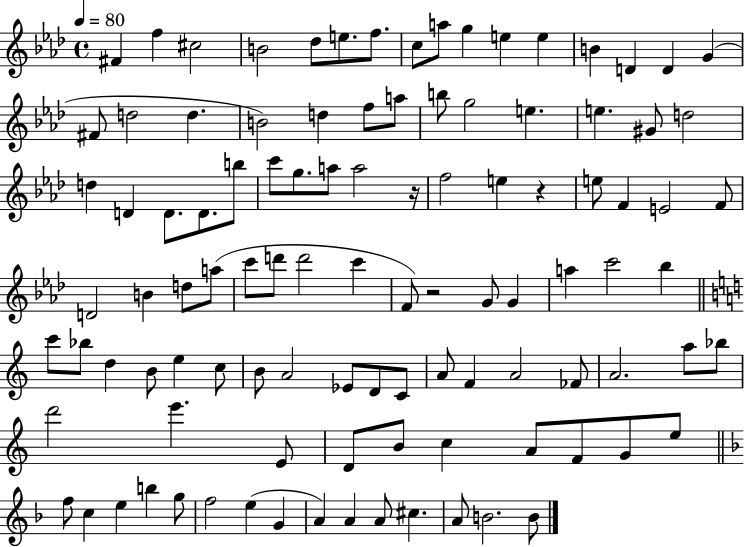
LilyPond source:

{
  \clef treble
  \time 4/4
  \defaultTimeSignature
  \key aes \major
  \tempo 4 = 80
  fis'4 f''4 cis''2 | b'2 des''8 e''8. f''8. | c''8 a''8 g''4 e''4 e''4 | b'4 d'4 d'4 g'4( | \break fis'8 d''2 d''4. | b'2) d''4 f''8 a''8 | b''8 g''2 e''4. | e''4. gis'8 d''2 | \break d''4 d'4 d'8. d'8. b''8 | c'''8 g''8. a''8 a''2 r16 | f''2 e''4 r4 | e''8 f'4 e'2 f'8 | \break d'2 b'4 d''8 a''8( | c'''8 d'''8 d'''2 c'''4 | f'8) r2 g'8 g'4 | a''4 c'''2 bes''4 | \break \bar "||" \break \key a \minor c'''8 bes''8 d''4 b'8 e''4 c''8 | b'8 a'2 ees'8 d'8 c'8 | a'8 f'4 a'2 fes'8 | a'2. a''8 bes''8 | \break d'''2 e'''4. e'8 | d'8 b'8 c''4 a'8 f'8 g'8 e''8 | \bar "||" \break \key f \major f''8 c''4 e''4 b''4 g''8 | f''2 e''4( g'4 | a'4) a'4 a'8 cis''4. | a'8 b'2. b'8 | \break \bar "|."
}